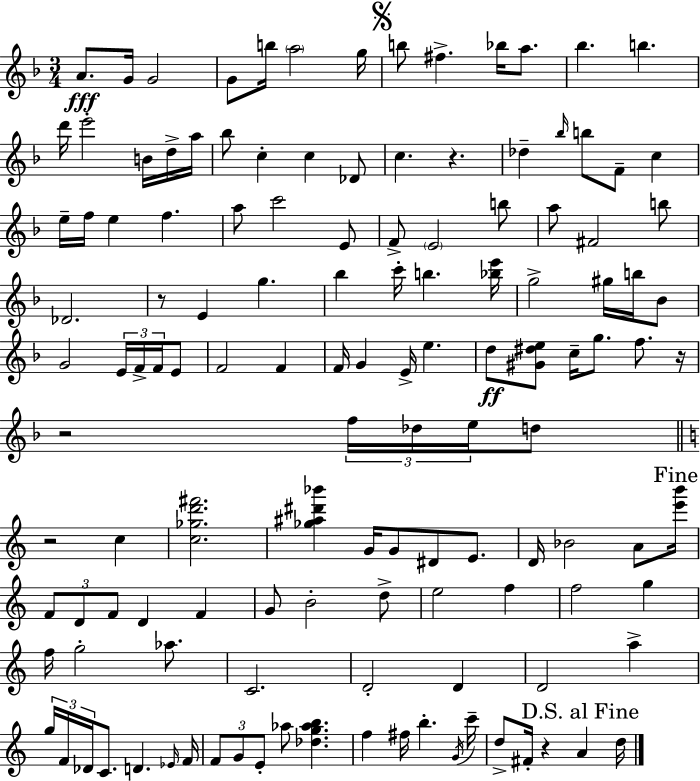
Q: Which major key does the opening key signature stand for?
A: F major